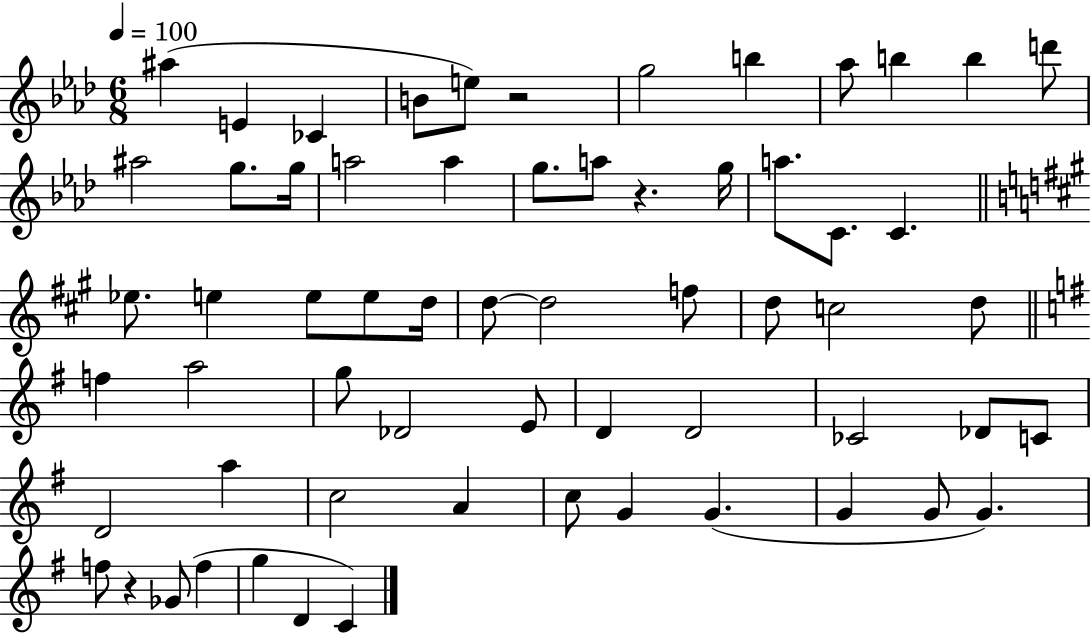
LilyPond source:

{
  \clef treble
  \numericTimeSignature
  \time 6/8
  \key aes \major
  \tempo 4 = 100
  ais''4( e'4 ces'4 | b'8 e''8) r2 | g''2 b''4 | aes''8 b''4 b''4 d'''8 | \break ais''2 g''8. g''16 | a''2 a''4 | g''8. a''8 r4. g''16 | a''8. c'8. c'4. | \break \bar "||" \break \key a \major ees''8. e''4 e''8 e''8 d''16 | d''8~ d''2 f''8 | d''8 c''2 d''8 | \bar "||" \break \key g \major f''4 a''2 | g''8 des'2 e'8 | d'4 d'2 | ces'2 des'8 c'8 | \break d'2 a''4 | c''2 a'4 | c''8 g'4 g'4.( | g'4 g'8 g'4.) | \break f''8 r4 ges'8( f''4 | g''4 d'4 c'4) | \bar "|."
}